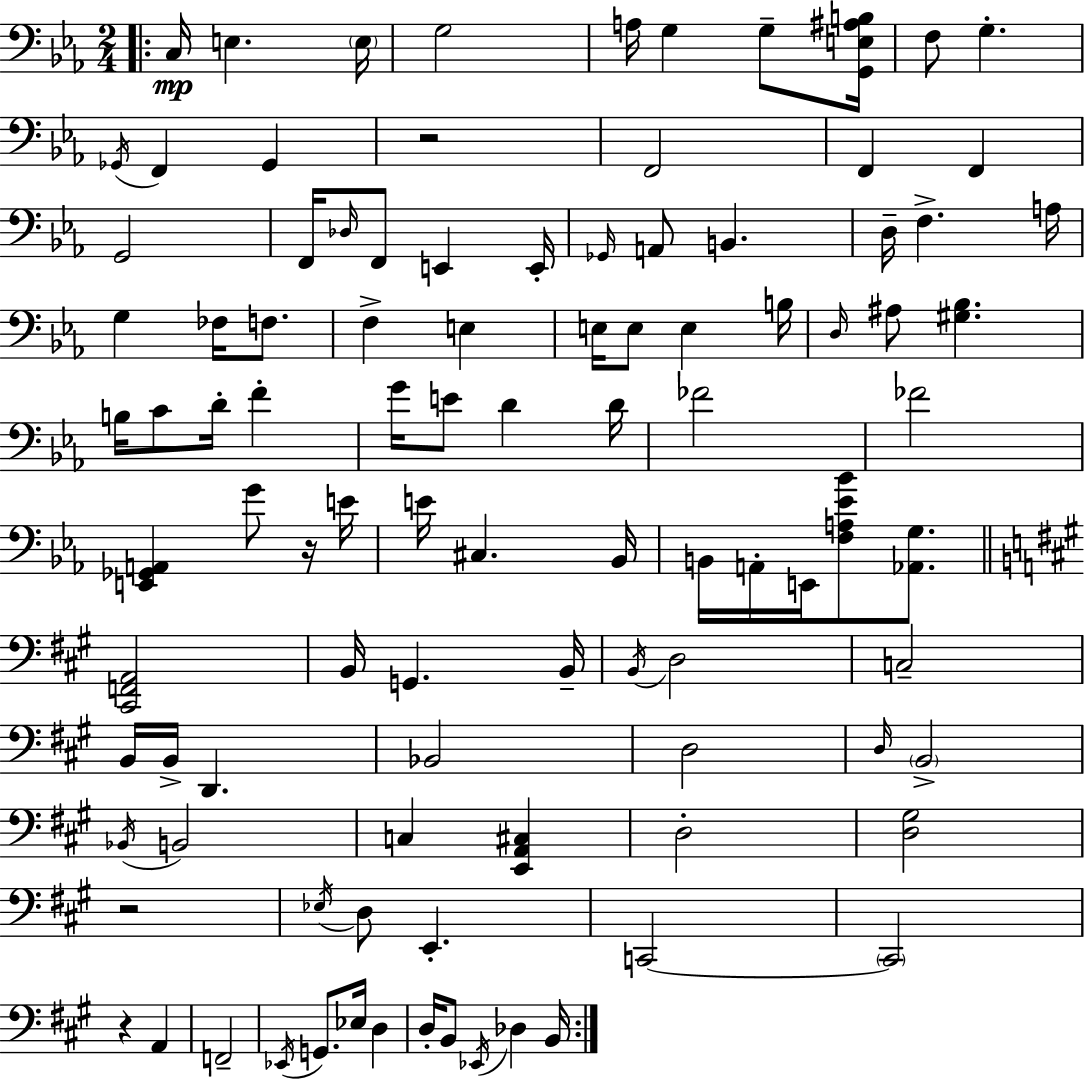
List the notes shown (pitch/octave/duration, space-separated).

C3/s E3/q. E3/s G3/h A3/s G3/q G3/e [G2,E3,A#3,B3]/s F3/e G3/q. {Gb2/s} F2/q Gb2/q R/h F2/h F2/q F2/q G2/h F2/s {Db3/s} F2/e E2/q E2/s {Gb2/s} A2/e B2/q. D3/s F3/q. A3/s G3/q Fb3/s F3/e. F3/q E3/q E3/s E3/e E3/q B3/s {D3/s} A#3/e [G#3,Bb3]/q. B3/s C4/e D4/s F4/q G4/s E4/e D4/q D4/s Fb4/h Fb4/h [E2,Gb2,A2]/q G4/e R/s E4/s E4/s C#3/q. Bb2/s B2/s A2/s E2/s [F3,A3,Eb4,Bb4]/e [Ab2,G3]/e. [C#2,F2,A2]/h B2/s G2/q. B2/s {B2/s} D3/h C3/h B2/s B2/s D2/q. Bb2/h D3/h {D3/s} B2/h {Bb2/s} B2/h C3/q [E2,A2,C#3]/q D3/h [D3,G#3]/h R/h {Eb3/s} D3/e E2/q. C2/h C2/h R/q A2/q F2/h {Eb2/s} G2/e. Eb3/s D3/q D3/s B2/e {Eb2/s} Db3/q B2/s